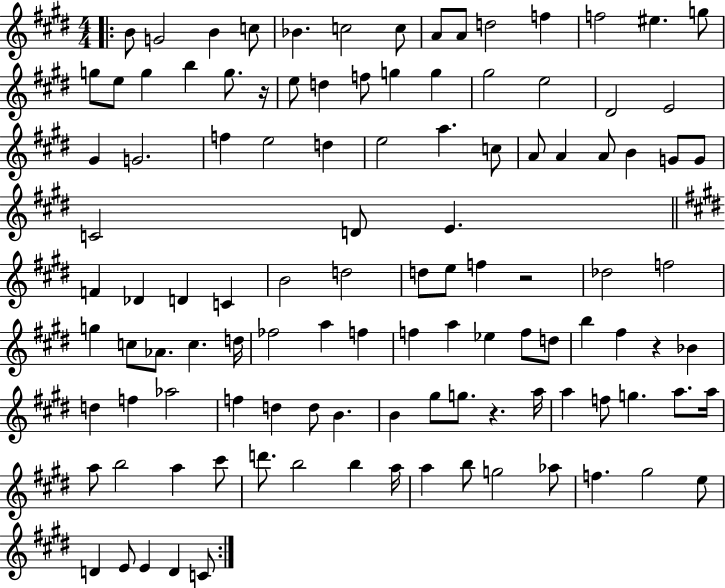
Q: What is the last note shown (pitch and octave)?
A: C4